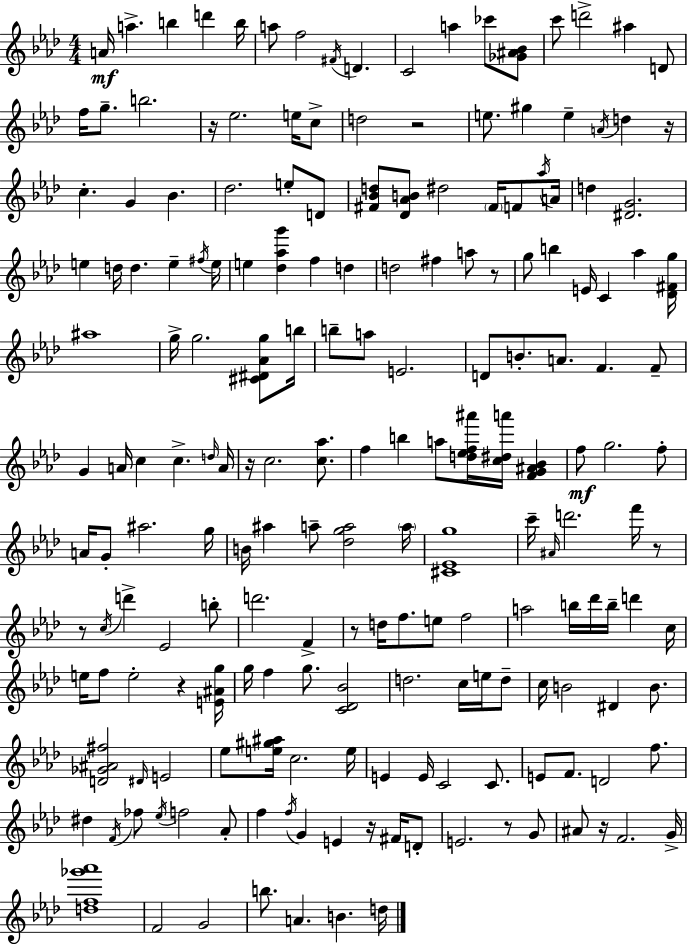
{
  \clef treble
  \numericTimeSignature
  \time 4/4
  \key f \minor
  a'16\mf a''4.-> b''4 d'''4 b''16 | a''8 f''2 \acciaccatura { fis'16 } d'4. | c'2 a''4 ces'''8 <ges' ais' bes'>8 | c'''8 d'''2-> ais''4 d'8 | \break f''16 g''8.-- b''2. | r16 ees''2. e''16 c''8-> | d''2 r2 | e''8. gis''4 e''4-- \acciaccatura { a'16 } d''4 r16 | \break c''4.-. g'4 bes'4. | des''2. e''8-. d'8 | <fis' bes' d''>8 <des' aes' b'>8 dis''2 \parenthesize fis'16 f'8 \acciaccatura { aes''16 } a'16 | d''4 <dis' g'>2. | \break e''4 d''16 d''4. e''4-- \acciaccatura { fis''16 } e''16 | e''4 <des'' aes'' g'''>4 f''4 d''4 | d''2 fis''4 a''8 r8 | g''8 b''4 e'16 c'4 aes''4 <des' fis' g''>16 | \break ais''1 | g''16-> g''2. <cis' dis' aes' g''>8 b''16 | b''8-- a''8 e'2. | d'8 b'8.-. a'8. f'4. f'8-- | \break g'4 a'16 c''4 c''4.-> \grace { d''16 } a'16 | r16 c''2. <c'' aes''>8. | f''4 b''4 a''8 <d'' ees'' f'' ais'''>16 <c'' dis'' a'''>16 <f' g' ais' bes'>4 | f''8\mf g''2. f''8-. | \break a'16 g'8-. ais''2. g''16 | b'16 ais''4 a''8-- <des'' g'' a''>2 \parenthesize a''16 | <cis' ees' g''>1 | c'''16-- \grace { ais'16 } d'''2. f'''16 r8 | \break r8 \acciaccatura { c''16 } d'''4-> ees'2 b''8-. | d'''2. f'4-> | r8 d''16 f''8. e''8 f''2 | a''2 b''16 des'''16 b''16-- d'''4 c''16 | \break e''16 f''8 e''2-. r4 <e' ais' g''>16 | g''16 f''4 g''8. <c' des' bes'>2 | d''2. c''16 e''16 d''8-- | c''16 b'2 dis'4 b'8. | \break <d' ges' ais' fis''>2 \grace { dis'16 } e'2 | ees''8 <e'' gis'' ais''>16 c''2. e''16 | e'4 e'16 c'2 c'8. | e'8 f'8. d'2 f''8. | \break dis''4 \acciaccatura { f'16 } fes''8 \acciaccatura { ees''16 } f''2 aes'8-. | f''4 \acciaccatura { f''16 } g'4 e'4 r16 fis'16 d'8-. | e'2. r8 g'8 | ais'8 r16 f'2. g'16-> | \break <d'' f'' ges''' aes'''>1 | f'2 g'2 | b''8. a'4. b'4. d''16 | \bar "|."
}